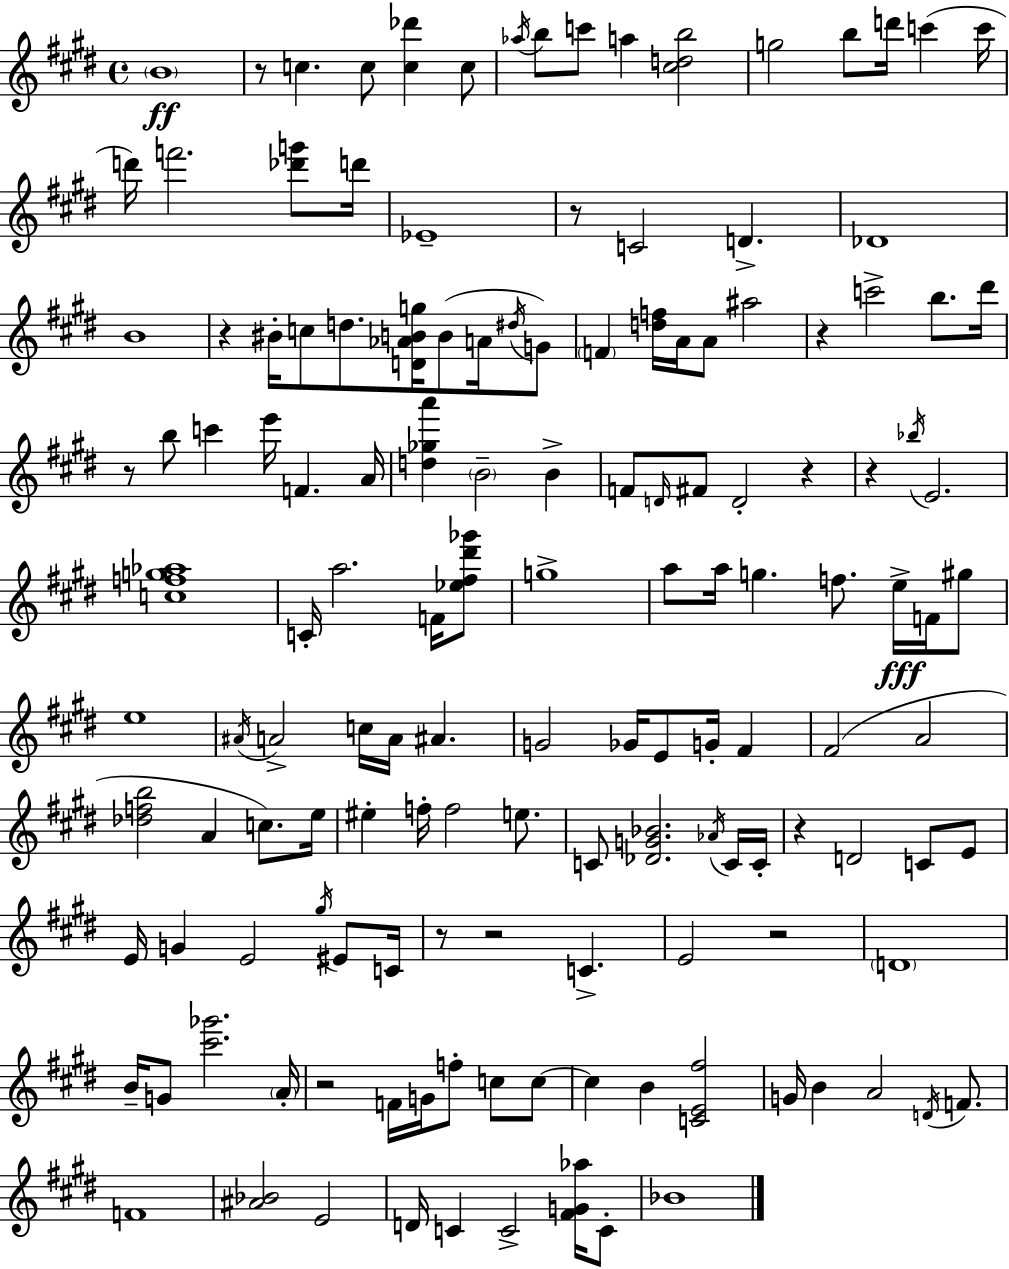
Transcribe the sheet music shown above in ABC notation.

X:1
T:
M:C
L:1/8
K:E
!ff!B8 | z =c3 =c [=c_d']2 =c | {/_a/2} b =c' =a2 [^c=db]4 | =g4 b =d'/2 (=c'2 =c'/2 |
=d'/2) =f'6 [_d'=g'] =d'/2 | !tenuto!_E8 | z =C4 !accent!=D3 | _D8 |
B8 | z2 .^B/2 =c =d3/2 [=D_A=B=g]/2 (=B =A/2 {/^d/2} =G) | =F2 [=d=f]/2 A/2 A ^a4 | z2 !accent!=c'4 b3/2 d'/2 |
z b =c'2 e'/2 =F3 A/2 | [=d_ga']2 !tenuto!B4 !accent!B2 | =F {=D/2} ^F .=D4 z2 | z2 {/_b/2} E6 |
[=c=f=g_a]8 | .=C/2 a6 =F/2 [_e^fd'_g'] | !accent!=g8 | a a/2 =g3 =f3/2 !fff!!accent!e/2 =F/2 ^g |
e8 | {/^A/2} !accent!=A4 =c/2 =A/2 ^A3 | =G4 _G/2 E .=G/2 F2 | (F4 A4 |
[_d=fb]4 A2 =c3/2) e/2 | .^e2 .=f/2 =f4 =e3/2 | =C [_D=G_B]6 {/_A/2} =C/2 .=C/2 | z2 =D4 =C E |
E/2 =G2 E4 {/^g/2} ^E =C/2 | z z4 !accent!=C3 | E4 z4 | =D8 |
!tenuto!B/2 =G [c'_g']6 .A/2 | z4 =F/2 =G/2 .=f =c =c- | =c2 B2 [=CEf]4 | =G/2 B2 A4 {/=D/2} =F3/2 |
=F8 | [^A_B]4 E4 | =D/2 =C2 !accent!=C4 [F=G_a]/2 .=C | _B8 |]